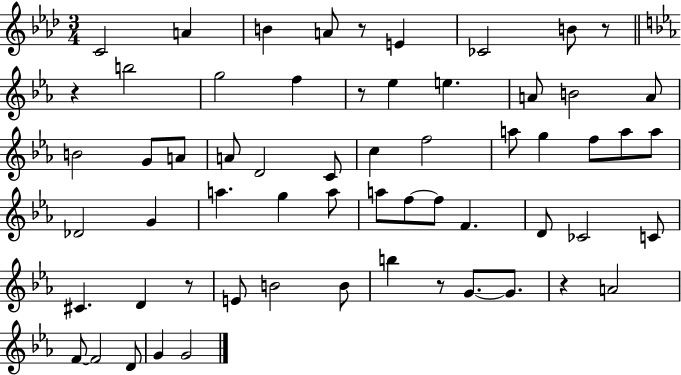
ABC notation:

X:1
T:
M:3/4
L:1/8
K:Ab
C4 =A2 | =B2 =A z =E2 | _C4 =B z ||
K:Cm
z2 =b4 | g4 f2 | z e2 =e3 | =A =B4 =A |
=B4 G =A | =A D4 C | c2 f4 | =a g2 f =a =a |
_D4 G2 | =a3 g2 =a | =a f- f F3 | D _C4 =C |
^C3 D2 z | =E =B4 =B | =b2 z G3/2- G3/2 | z2 =A4 |
F- F4 D | G2 G4 |]